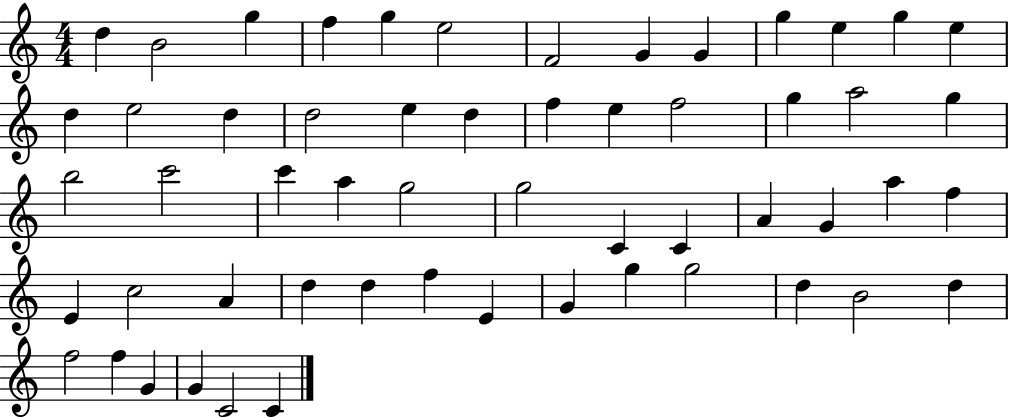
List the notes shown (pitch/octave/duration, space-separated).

D5/q B4/h G5/q F5/q G5/q E5/h F4/h G4/q G4/q G5/q E5/q G5/q E5/q D5/q E5/h D5/q D5/h E5/q D5/q F5/q E5/q F5/h G5/q A5/h G5/q B5/h C6/h C6/q A5/q G5/h G5/h C4/q C4/q A4/q G4/q A5/q F5/q E4/q C5/h A4/q D5/q D5/q F5/q E4/q G4/q G5/q G5/h D5/q B4/h D5/q F5/h F5/q G4/q G4/q C4/h C4/q